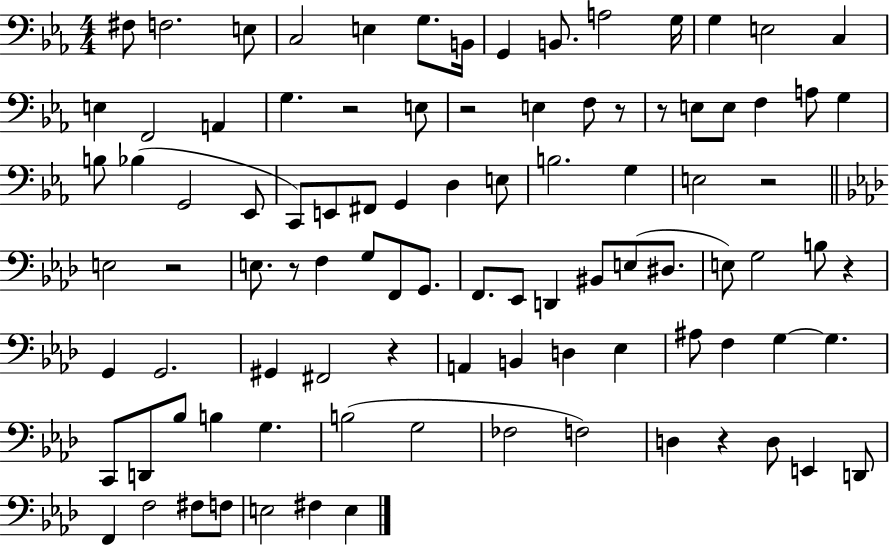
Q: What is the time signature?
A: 4/4